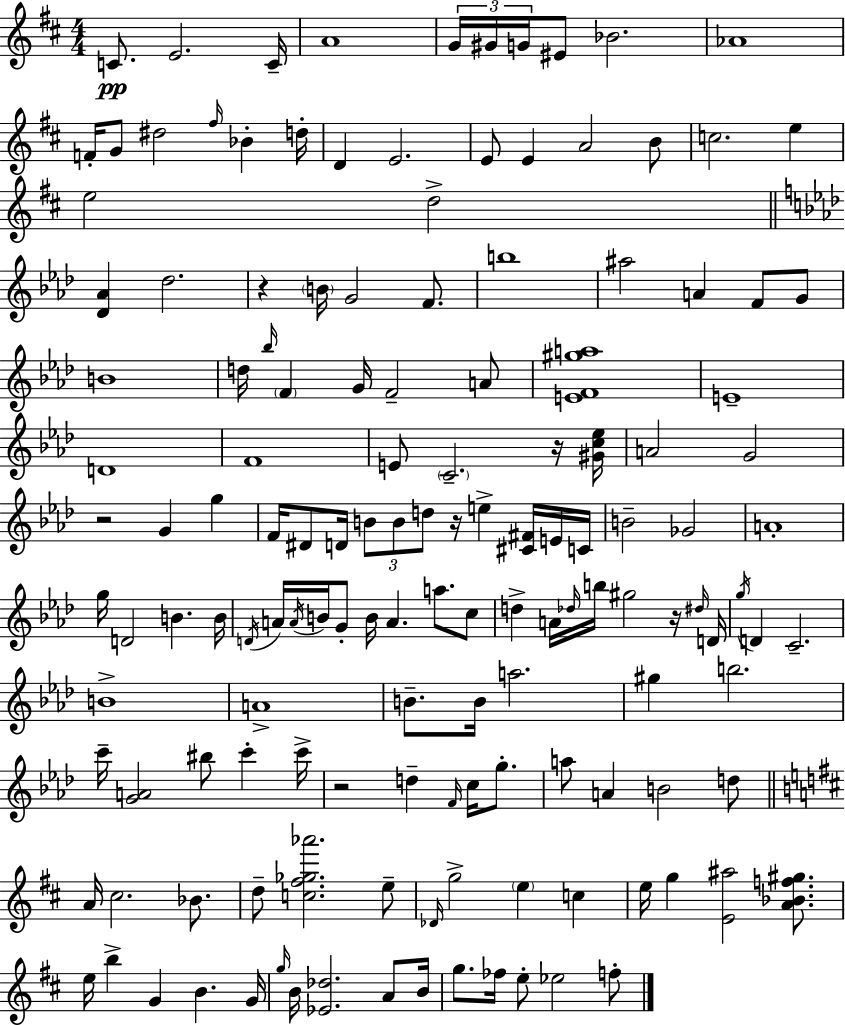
{
  \clef treble
  \numericTimeSignature
  \time 4/4
  \key d \major
  c'8.\pp e'2. c'16-- | a'1 | \tuplet 3/2 { g'16 gis'16 g'16 } eis'8 bes'2. | aes'1 | \break f'16-. g'8 dis''2 \grace { fis''16 } bes'4-. d''16-. | d'4 e'2. | e'8 e'4 a'2 b'8 | c''2. e''4 | \break e''2 d''2-> | \bar "||" \break \key aes \major <des' aes'>4 des''2. | r4 \parenthesize b'16 g'2 f'8. | b''1 | ais''2 a'4 f'8 g'8 | \break b'1 | d''16 \grace { bes''16 } \parenthesize f'4 g'16 f'2-- a'8 | <e' f' gis'' a''>1 | e'1-- | \break d'1 | f'1 | e'8 \parenthesize c'2.-- r16 <gis' c'' ees''>16 | a'2 g'2 | \break r2 g'4 g''4 | f'16 dis'8 d'16 \tuplet 3/2 { b'8 b'8 d''8 } r16 e''4-> <cis' fis'>16 e'16 c'16 | b'2-- ges'2 | a'1-. | \break g''16 d'2 b'4. b'16 | \acciaccatura { d'16 } a'16 \acciaccatura { a'16 } b'16 g'8-. b'16 a'4. a''8. c''8 | d''4-> a'16 \grace { des''16 } b''16 gis''2 r16 \grace { dis''16 } d'16 | \acciaccatura { g''16 } d'4 c'2.-- | \break b'1-> | a'1-> | b'8.-- b'16 a''2. | gis''4 b''2. | \break c'''16-- <g' a'>2 bis''8 c'''4-. c'''16-> | r2 d''4-- \grace { f'16 } c''16 g''8.-. | a''8 a'4 b'2 d''8 | \bar "||" \break \key b \minor a'16 cis''2. bes'8. | d''8-- <c'' fis'' ges'' aes'''>2. e''8-- | \grace { des'16 } g''2-> \parenthesize e''4 c''4 | e''16 g''4 <e' ais''>2 <a' bes' f'' gis''>8. | \break e''16 b''4-> g'4 b'4. g'16 | \grace { g''16 } b'16 <ees' des''>2. a'8 b'16 | g''8. fes''16 e''8-. ees''2 f''8-. | \bar "|."
}